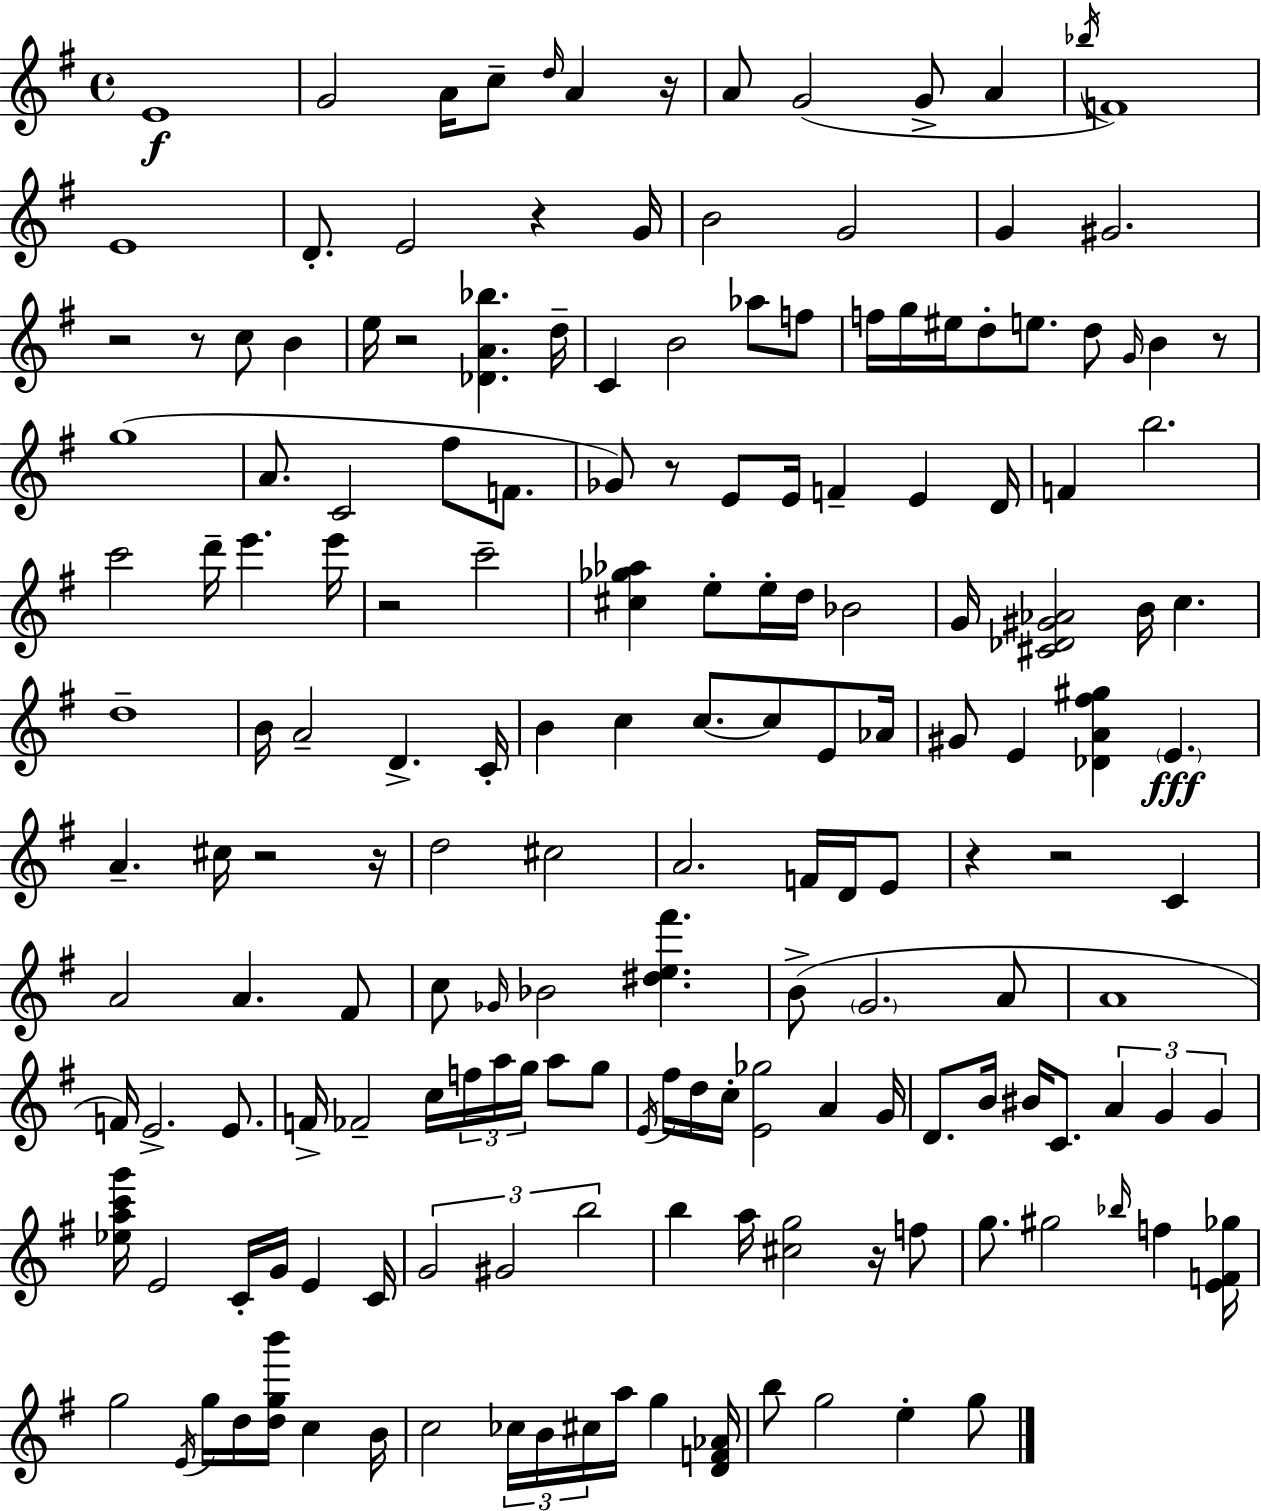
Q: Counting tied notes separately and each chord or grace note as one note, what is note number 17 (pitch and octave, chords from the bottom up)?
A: B4